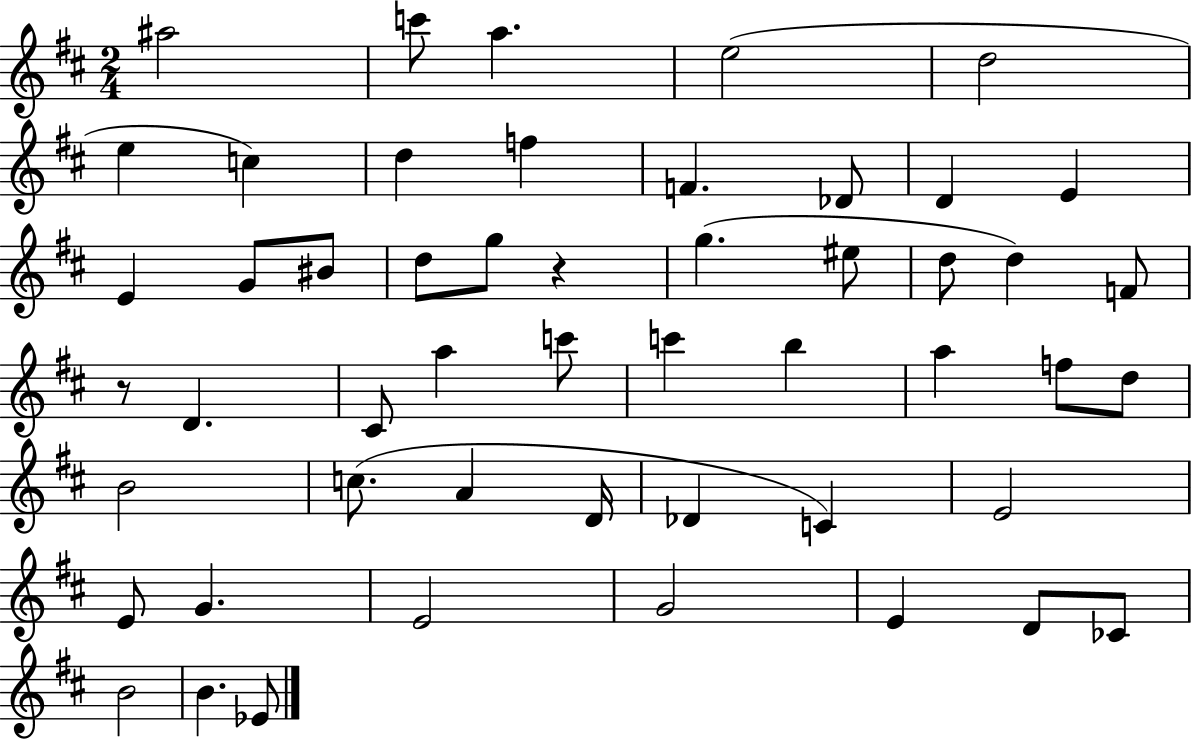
A#5/h C6/e A5/q. E5/h D5/h E5/q C5/q D5/q F5/q F4/q. Db4/e D4/q E4/q E4/q G4/e B#4/e D5/e G5/e R/q G5/q. E#5/e D5/e D5/q F4/e R/e D4/q. C#4/e A5/q C6/e C6/q B5/q A5/q F5/e D5/e B4/h C5/e. A4/q D4/s Db4/q C4/q E4/h E4/e G4/q. E4/h G4/h E4/q D4/e Cb4/e B4/h B4/q. Eb4/e